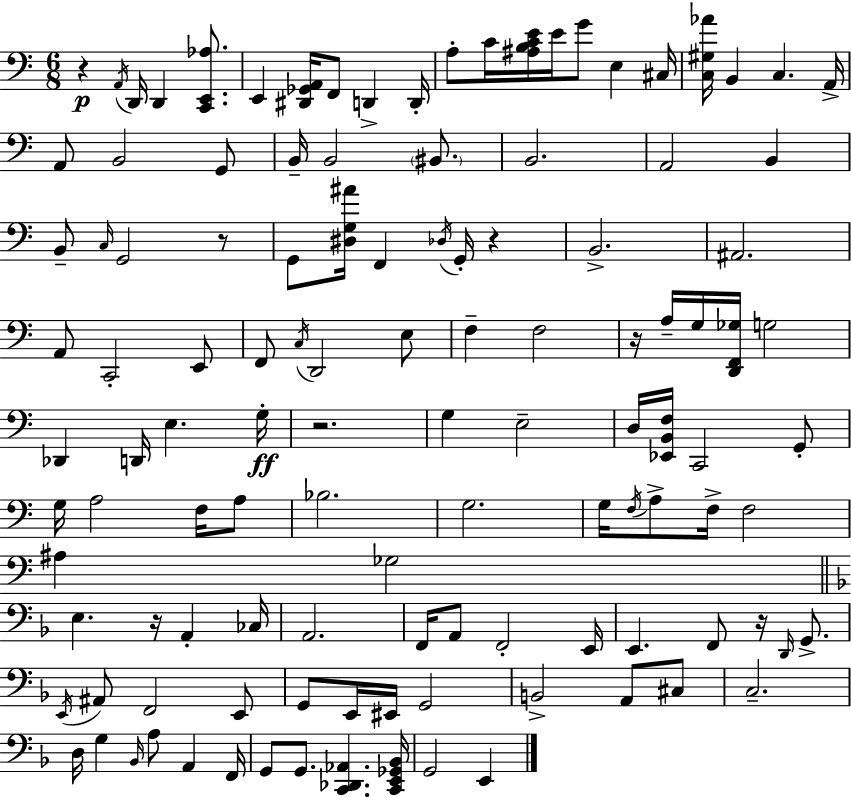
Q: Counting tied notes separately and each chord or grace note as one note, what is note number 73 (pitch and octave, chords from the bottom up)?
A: F3